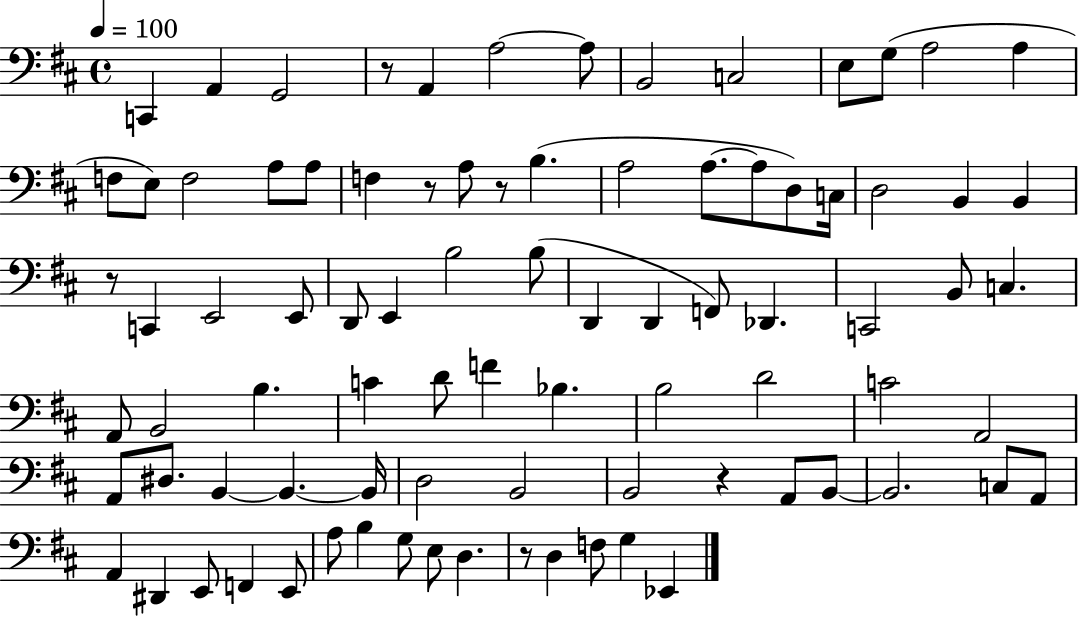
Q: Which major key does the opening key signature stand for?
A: D major